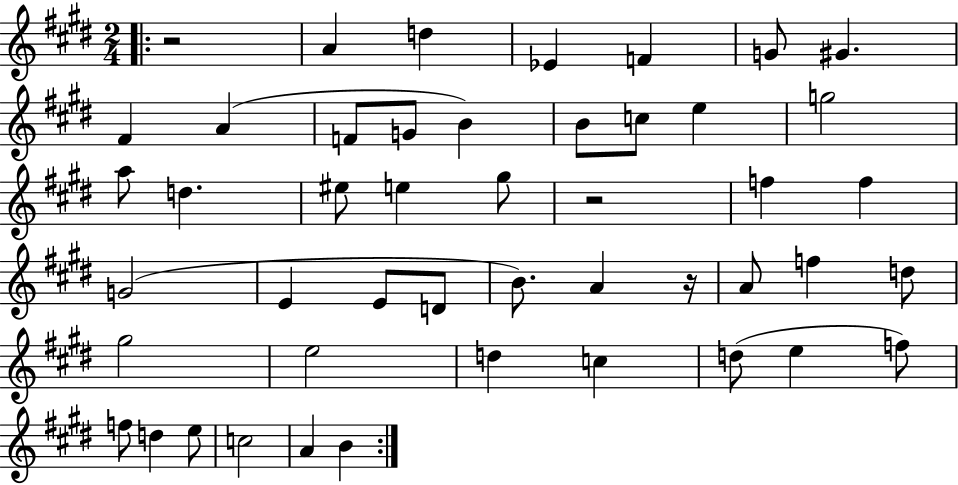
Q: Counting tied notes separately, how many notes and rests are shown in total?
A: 47